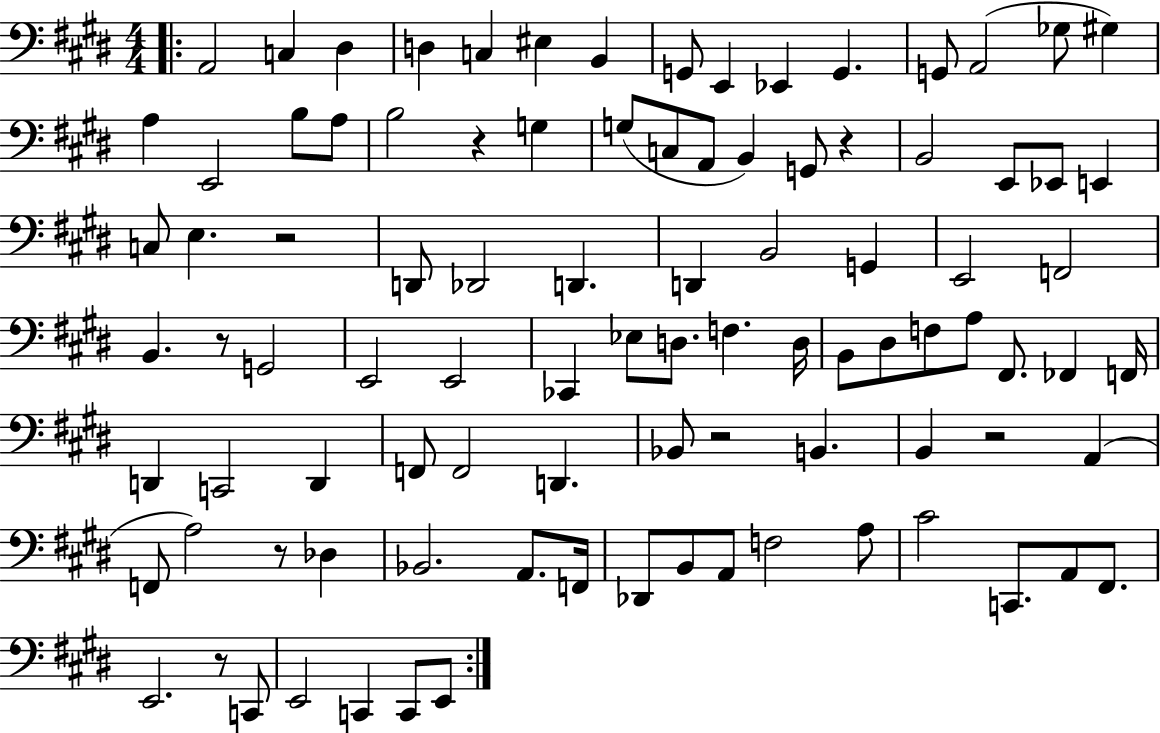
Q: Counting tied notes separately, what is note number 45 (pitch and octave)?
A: Cb2